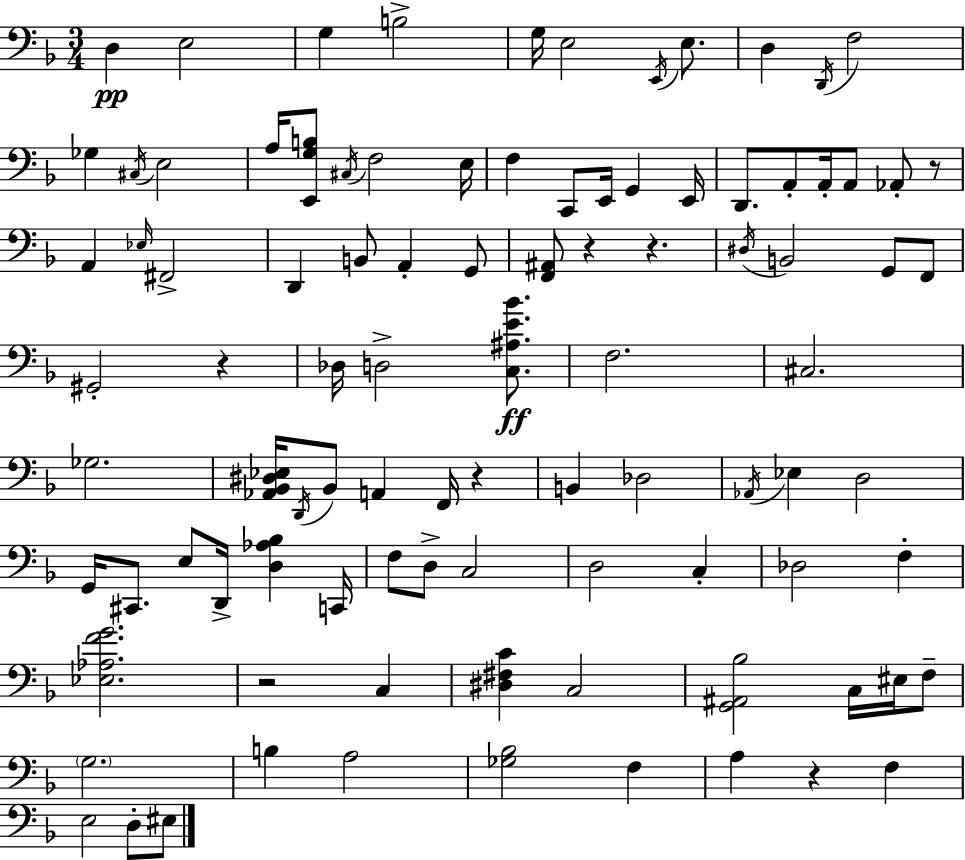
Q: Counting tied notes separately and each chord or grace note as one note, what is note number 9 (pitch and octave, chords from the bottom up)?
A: D3